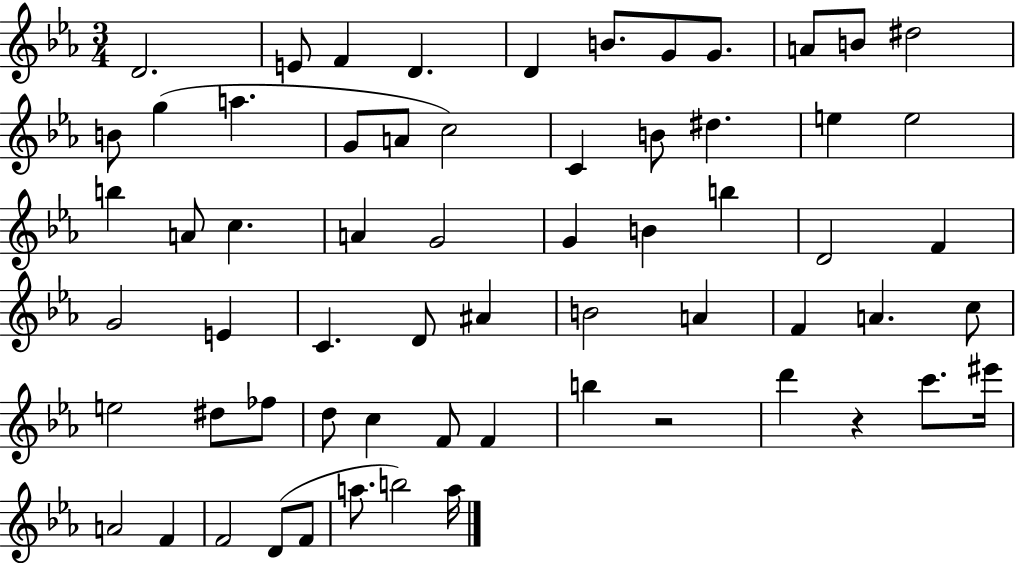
D4/h. E4/e F4/q D4/q. D4/q B4/e. G4/e G4/e. A4/e B4/e D#5/h B4/e G5/q A5/q. G4/e A4/e C5/h C4/q B4/e D#5/q. E5/q E5/h B5/q A4/e C5/q. A4/q G4/h G4/q B4/q B5/q D4/h F4/q G4/h E4/q C4/q. D4/e A#4/q B4/h A4/q F4/q A4/q. C5/e E5/h D#5/e Fb5/e D5/e C5/q F4/e F4/q B5/q R/h D6/q R/q C6/e. E#6/s A4/h F4/q F4/h D4/e F4/e A5/e. B5/h A5/s